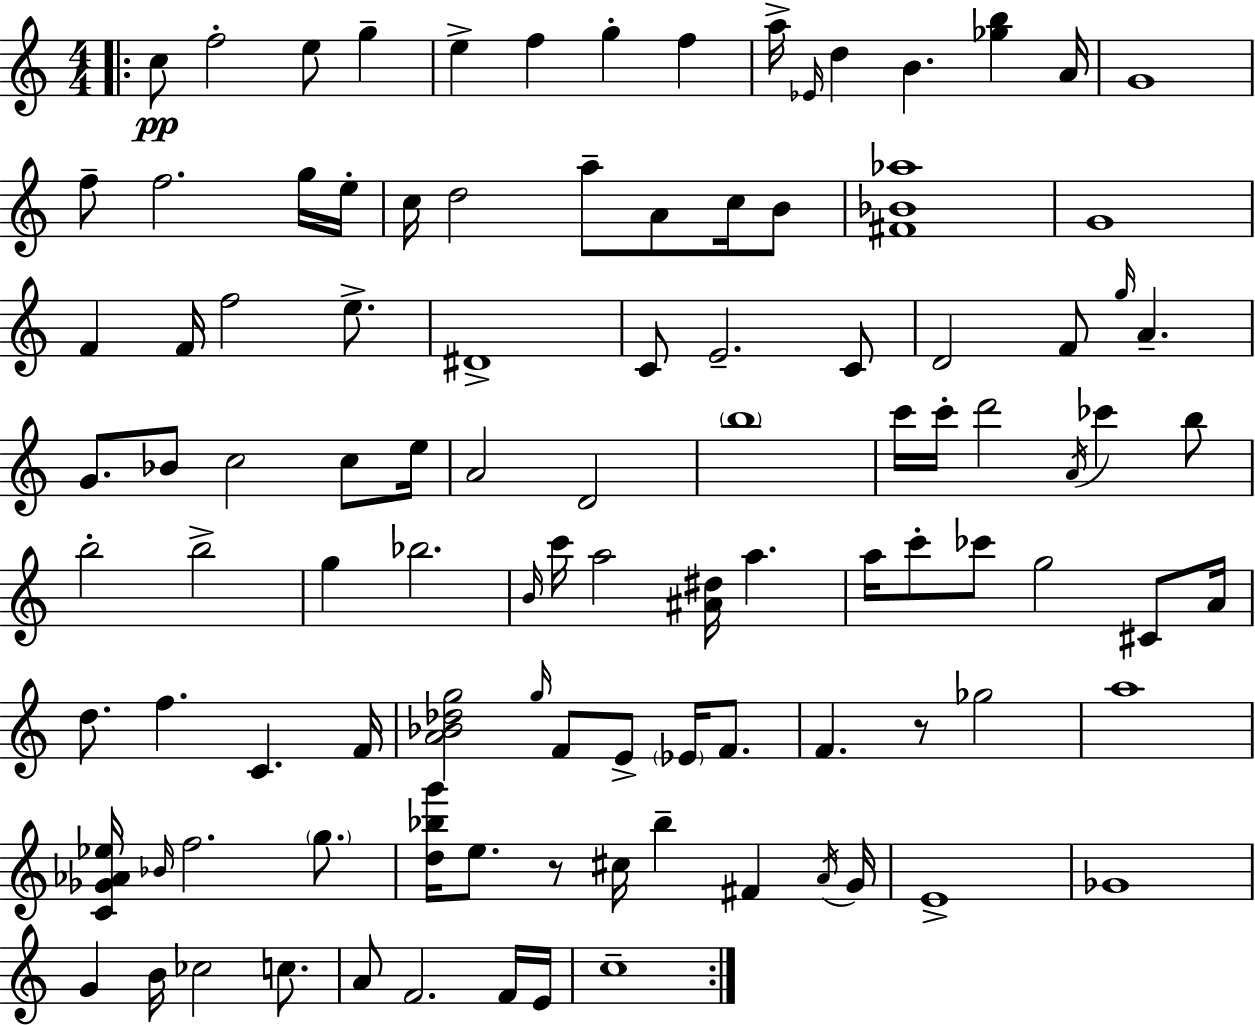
X:1
T:
M:4/4
L:1/8
K:C
|: !pp!c .f4 e !tenuto!g2 | !accent!e2 f2 .g2 f2 | !accent!a/2 {_E/2} d2 B3 [_gb]2 A/2 | G8 |
!tenuto!f f6 g/2 .e/2 | c/2 d4 !tenuto!a A c/2 B | [^F_B_a]8 | G8 |
F2 F/2 f4 !accent!e3/2 | !accent!^D8 | C !tenuto!E6 C | D4 F {g/2} !tenuto!A3 |
G3/2 _B c4 c e/2 | A4 D4 | b8 | c'/2 .c'/2 d'4 {/A/2} _c'2 b |
.b4 !accent!b4 | g2 _b6 | {B/2} c'/2 a4 [^A^d]/2 =a3 | a/2 .c' _c' g4 ^C A/2 |
d3/2 f3 C3 F/2 | [A_B_dg]4 {g/2} F !accent!E _E/2 F3/2 | F3 z _g4 | a8 |
[C_G_A_e]/2 {_B/2} f6 =g3/2 | [d_bg']/2 e3/2 z ^c/2 !tenuto!_b2 ^F2 {/A/2} G/2 | !accent!E8 | _G8 |
G2 B/2 _c4 =c3/2 | A F6 F/2 E/2 | !tenuto!c8 :|